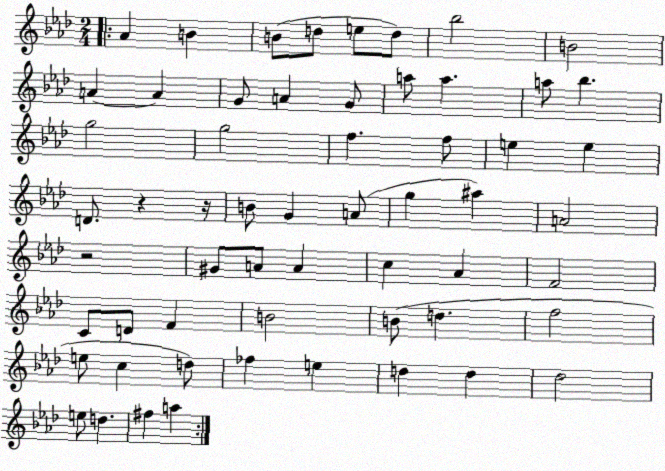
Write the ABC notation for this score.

X:1
T:
M:2/4
L:1/8
K:Ab
|: A2 =B2 | (=B =d =e =d) | b4 | =B4 |
=A2- =A2 | G =A2 G | =a =a3 | =a b3 |
g4 | g4 | f3 f | =e2 =e2 |
=D3/2 z2 z/2 | =B G2 (=A | g2 ^a2) | =A4 |
z4 | ^G =A =A2 | c2 A2 | F4 |
C =D F2 | =B4 | (=B =d3 | f4 |
=e c2 =d) | _f2 =e2 | =d2 =d2 | d4 |
=e =d3 | ^f2 =a2 :|